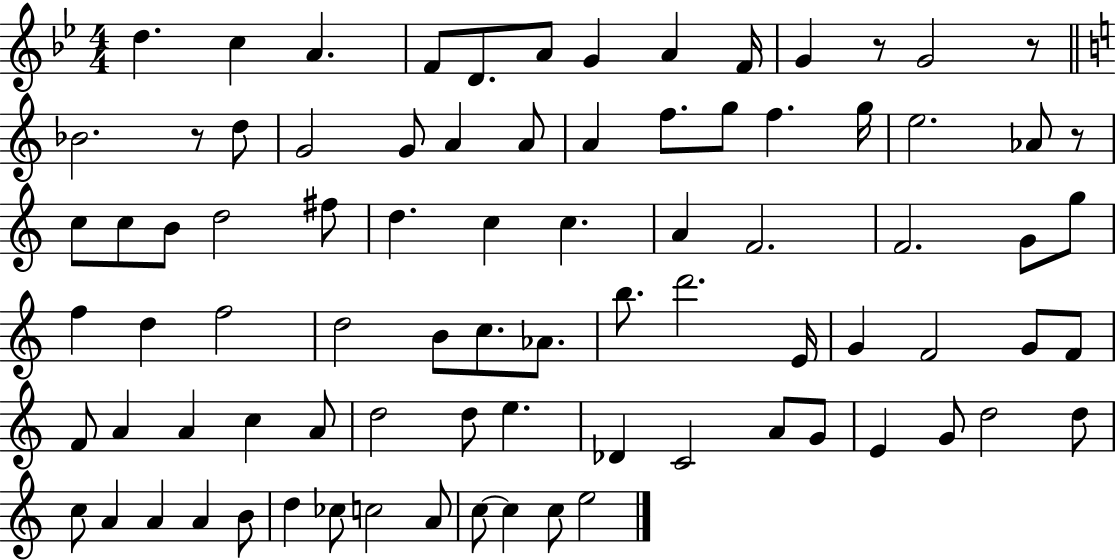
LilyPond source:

{
  \clef treble
  \numericTimeSignature
  \time 4/4
  \key bes \major
  d''4. c''4 a'4. | f'8 d'8. a'8 g'4 a'4 f'16 | g'4 r8 g'2 r8 | \bar "||" \break \key a \minor bes'2. r8 d''8 | g'2 g'8 a'4 a'8 | a'4 f''8. g''8 f''4. g''16 | e''2. aes'8 r8 | \break c''8 c''8 b'8 d''2 fis''8 | d''4. c''4 c''4. | a'4 f'2. | f'2. g'8 g''8 | \break f''4 d''4 f''2 | d''2 b'8 c''8. aes'8. | b''8. d'''2. e'16 | g'4 f'2 g'8 f'8 | \break f'8 a'4 a'4 c''4 a'8 | d''2 d''8 e''4. | des'4 c'2 a'8 g'8 | e'4 g'8 d''2 d''8 | \break c''8 a'4 a'4 a'4 b'8 | d''4 ces''8 c''2 a'8 | c''8~ c''4 c''8 e''2 | \bar "|."
}